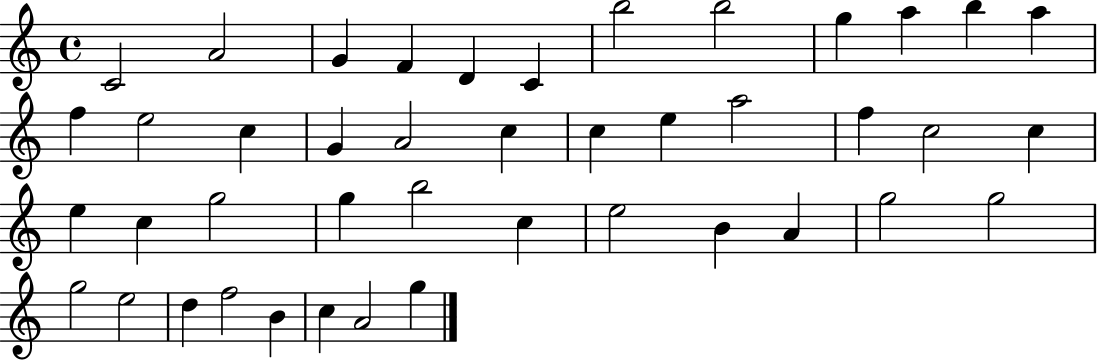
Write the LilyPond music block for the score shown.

{
  \clef treble
  \time 4/4
  \defaultTimeSignature
  \key c \major
  c'2 a'2 | g'4 f'4 d'4 c'4 | b''2 b''2 | g''4 a''4 b''4 a''4 | \break f''4 e''2 c''4 | g'4 a'2 c''4 | c''4 e''4 a''2 | f''4 c''2 c''4 | \break e''4 c''4 g''2 | g''4 b''2 c''4 | e''2 b'4 a'4 | g''2 g''2 | \break g''2 e''2 | d''4 f''2 b'4 | c''4 a'2 g''4 | \bar "|."
}